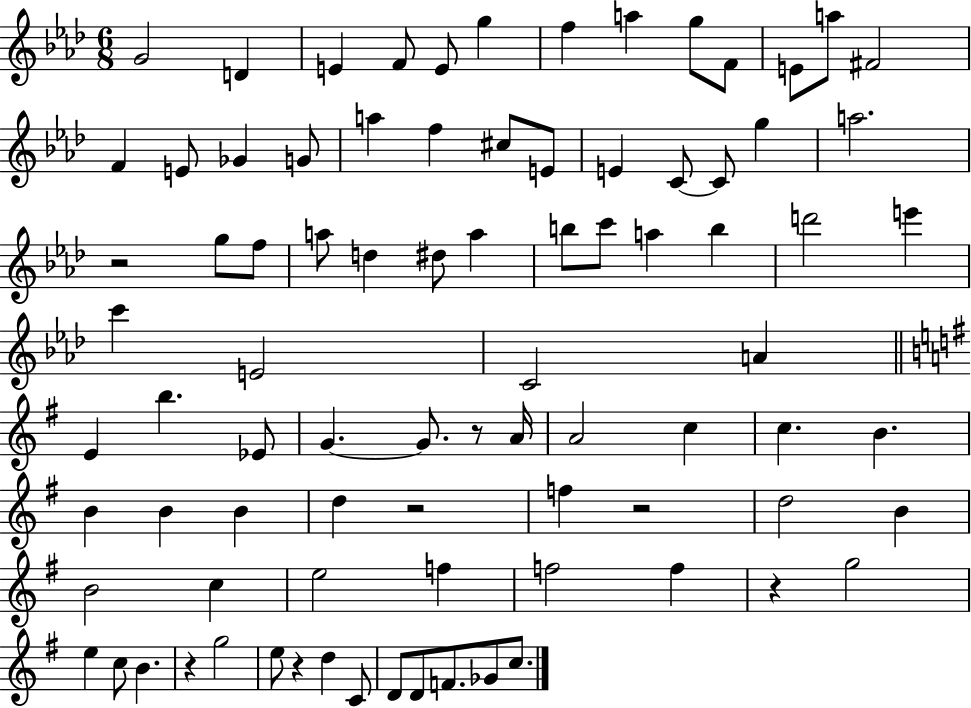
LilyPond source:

{
  \clef treble
  \numericTimeSignature
  \time 6/8
  \key aes \major
  g'2 d'4 | e'4 f'8 e'8 g''4 | f''4 a''4 g''8 f'8 | e'8 a''8 fis'2 | \break f'4 e'8 ges'4 g'8 | a''4 f''4 cis''8 e'8 | e'4 c'8~ c'8 g''4 | a''2. | \break r2 g''8 f''8 | a''8 d''4 dis''8 a''4 | b''8 c'''8 a''4 b''4 | d'''2 e'''4 | \break c'''4 e'2 | c'2 a'4 | \bar "||" \break \key g \major e'4 b''4. ees'8 | g'4.~ g'8. r8 a'16 | a'2 c''4 | c''4. b'4. | \break b'4 b'4 b'4 | d''4 r2 | f''4 r2 | d''2 b'4 | \break b'2 c''4 | e''2 f''4 | f''2 f''4 | r4 g''2 | \break e''4 c''8 b'4. | r4 g''2 | e''8 r4 d''4 c'8 | d'8 d'8 f'8. ges'8 c''8. | \break \bar "|."
}